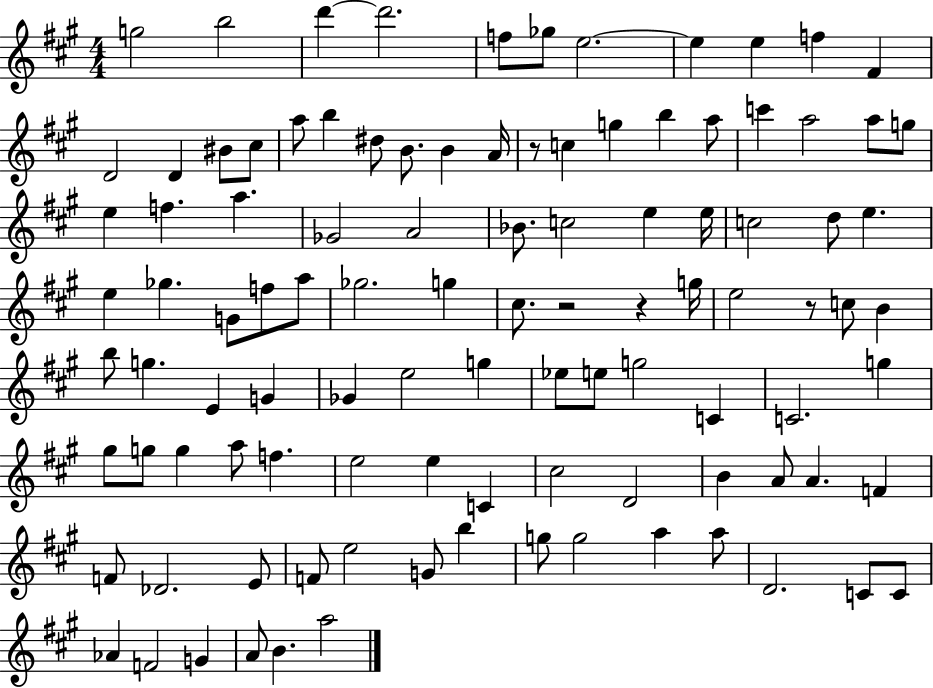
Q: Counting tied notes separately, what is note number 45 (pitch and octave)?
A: F5